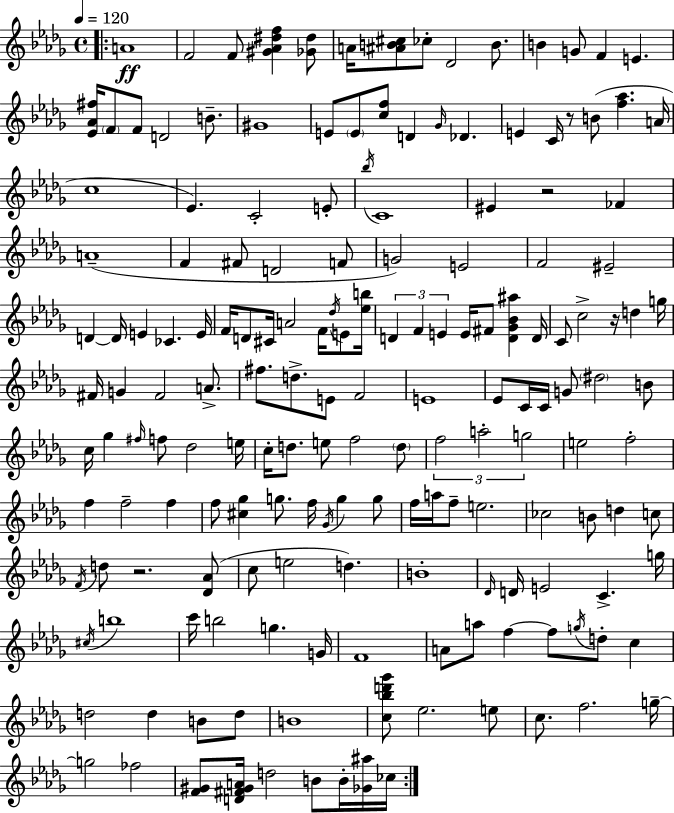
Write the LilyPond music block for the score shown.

{
  \clef treble
  \time 4/4
  \defaultTimeSignature
  \key bes \minor
  \tempo 4 = 120
  \repeat volta 2 { \bar ".|:" a'1\ff | f'2 f'8 <gis' aes' dis'' f''>4 <ges' dis''>8 | a'16 <ais' b' cis''>8 ces''8-. des'2 b'8. | b'4 g'8 f'4 e'4. | \break <ees' aes' fis''>16 \parenthesize f'8 f'8 d'2 b'8.-- | gis'1 | e'8 \parenthesize e'8 <c'' f''>8 d'4 \grace { ges'16 } des'4. | e'4 c'16 r8 b'8( <f'' aes''>4. a'16 | \break c''1 | ees'4.) c'2-. e'8-. | \acciaccatura { bes''16 } c'1 | eis'4 r2 fes'4 | \break a'1--( | f'4 fis'8 d'2 f'8 | g'2) e'2 | f'2 eis'2-- | \break d'4~ d'16 e'4 ces'4. e'16 | f'16 d'8 cis'16 a'2 f'16 \acciaccatura { des''16 } e'8 <ees'' b''>16 | \tuplet 3/2 { d'4 f'4 e'4 } e'16 fis'8 <d' ges' bes' ais''>4 d'16 | c'8 c''2-> r16 d''4 g''16 | \break fis'16 g'4 fis'2 a'8.-> | fis''8. d''8.-> e'8 f'2 | e'1 | ees'8 c'16 c'16 g'8 \parenthesize dis''2 b'8 | \break c''16 ges''4 \grace { fis''16 } f''8 des''2 e''16 | c''16-. d''8. e''8 f''2 \parenthesize d''8 | \tuplet 3/2 { f''2 a''2-. g''2 } | e''2 f''2-. | \break f''4 f''2-- f''4 | f''8 <cis'' ges''>4 g''8. f''16 \acciaccatura { ges'16 } g''4 g''8 | f''16 a''16 f''8-- e''2. | ces''2 b'8 d''4 c''8 | \break \acciaccatura { f'16 } d''8 r2. <des' aes'>8( | c''8 e''2 d''4.) | b'1-. | \grace { des'16 } d'16 e'2 c'4.-> g''16 | \break \acciaccatura { cis''16 } b''1 | c'''16 b''2 g''4. g'16 | f'1 | a'8 a''8 f''4~ f''8 \acciaccatura { g''16 } d''8-. c''4 | \break d''2 d''4 b'8 d''8 | b'1 | <c'' bes'' d''' ges'''>8 ees''2. e''8 | c''8. f''2. g''16--~ | \break g''2 fes''2 | <f' gis'>8 <d' fis' gis' a'>16 d''2 b'8 b'16-. <ges' ais''>16 ces''16 | }
}